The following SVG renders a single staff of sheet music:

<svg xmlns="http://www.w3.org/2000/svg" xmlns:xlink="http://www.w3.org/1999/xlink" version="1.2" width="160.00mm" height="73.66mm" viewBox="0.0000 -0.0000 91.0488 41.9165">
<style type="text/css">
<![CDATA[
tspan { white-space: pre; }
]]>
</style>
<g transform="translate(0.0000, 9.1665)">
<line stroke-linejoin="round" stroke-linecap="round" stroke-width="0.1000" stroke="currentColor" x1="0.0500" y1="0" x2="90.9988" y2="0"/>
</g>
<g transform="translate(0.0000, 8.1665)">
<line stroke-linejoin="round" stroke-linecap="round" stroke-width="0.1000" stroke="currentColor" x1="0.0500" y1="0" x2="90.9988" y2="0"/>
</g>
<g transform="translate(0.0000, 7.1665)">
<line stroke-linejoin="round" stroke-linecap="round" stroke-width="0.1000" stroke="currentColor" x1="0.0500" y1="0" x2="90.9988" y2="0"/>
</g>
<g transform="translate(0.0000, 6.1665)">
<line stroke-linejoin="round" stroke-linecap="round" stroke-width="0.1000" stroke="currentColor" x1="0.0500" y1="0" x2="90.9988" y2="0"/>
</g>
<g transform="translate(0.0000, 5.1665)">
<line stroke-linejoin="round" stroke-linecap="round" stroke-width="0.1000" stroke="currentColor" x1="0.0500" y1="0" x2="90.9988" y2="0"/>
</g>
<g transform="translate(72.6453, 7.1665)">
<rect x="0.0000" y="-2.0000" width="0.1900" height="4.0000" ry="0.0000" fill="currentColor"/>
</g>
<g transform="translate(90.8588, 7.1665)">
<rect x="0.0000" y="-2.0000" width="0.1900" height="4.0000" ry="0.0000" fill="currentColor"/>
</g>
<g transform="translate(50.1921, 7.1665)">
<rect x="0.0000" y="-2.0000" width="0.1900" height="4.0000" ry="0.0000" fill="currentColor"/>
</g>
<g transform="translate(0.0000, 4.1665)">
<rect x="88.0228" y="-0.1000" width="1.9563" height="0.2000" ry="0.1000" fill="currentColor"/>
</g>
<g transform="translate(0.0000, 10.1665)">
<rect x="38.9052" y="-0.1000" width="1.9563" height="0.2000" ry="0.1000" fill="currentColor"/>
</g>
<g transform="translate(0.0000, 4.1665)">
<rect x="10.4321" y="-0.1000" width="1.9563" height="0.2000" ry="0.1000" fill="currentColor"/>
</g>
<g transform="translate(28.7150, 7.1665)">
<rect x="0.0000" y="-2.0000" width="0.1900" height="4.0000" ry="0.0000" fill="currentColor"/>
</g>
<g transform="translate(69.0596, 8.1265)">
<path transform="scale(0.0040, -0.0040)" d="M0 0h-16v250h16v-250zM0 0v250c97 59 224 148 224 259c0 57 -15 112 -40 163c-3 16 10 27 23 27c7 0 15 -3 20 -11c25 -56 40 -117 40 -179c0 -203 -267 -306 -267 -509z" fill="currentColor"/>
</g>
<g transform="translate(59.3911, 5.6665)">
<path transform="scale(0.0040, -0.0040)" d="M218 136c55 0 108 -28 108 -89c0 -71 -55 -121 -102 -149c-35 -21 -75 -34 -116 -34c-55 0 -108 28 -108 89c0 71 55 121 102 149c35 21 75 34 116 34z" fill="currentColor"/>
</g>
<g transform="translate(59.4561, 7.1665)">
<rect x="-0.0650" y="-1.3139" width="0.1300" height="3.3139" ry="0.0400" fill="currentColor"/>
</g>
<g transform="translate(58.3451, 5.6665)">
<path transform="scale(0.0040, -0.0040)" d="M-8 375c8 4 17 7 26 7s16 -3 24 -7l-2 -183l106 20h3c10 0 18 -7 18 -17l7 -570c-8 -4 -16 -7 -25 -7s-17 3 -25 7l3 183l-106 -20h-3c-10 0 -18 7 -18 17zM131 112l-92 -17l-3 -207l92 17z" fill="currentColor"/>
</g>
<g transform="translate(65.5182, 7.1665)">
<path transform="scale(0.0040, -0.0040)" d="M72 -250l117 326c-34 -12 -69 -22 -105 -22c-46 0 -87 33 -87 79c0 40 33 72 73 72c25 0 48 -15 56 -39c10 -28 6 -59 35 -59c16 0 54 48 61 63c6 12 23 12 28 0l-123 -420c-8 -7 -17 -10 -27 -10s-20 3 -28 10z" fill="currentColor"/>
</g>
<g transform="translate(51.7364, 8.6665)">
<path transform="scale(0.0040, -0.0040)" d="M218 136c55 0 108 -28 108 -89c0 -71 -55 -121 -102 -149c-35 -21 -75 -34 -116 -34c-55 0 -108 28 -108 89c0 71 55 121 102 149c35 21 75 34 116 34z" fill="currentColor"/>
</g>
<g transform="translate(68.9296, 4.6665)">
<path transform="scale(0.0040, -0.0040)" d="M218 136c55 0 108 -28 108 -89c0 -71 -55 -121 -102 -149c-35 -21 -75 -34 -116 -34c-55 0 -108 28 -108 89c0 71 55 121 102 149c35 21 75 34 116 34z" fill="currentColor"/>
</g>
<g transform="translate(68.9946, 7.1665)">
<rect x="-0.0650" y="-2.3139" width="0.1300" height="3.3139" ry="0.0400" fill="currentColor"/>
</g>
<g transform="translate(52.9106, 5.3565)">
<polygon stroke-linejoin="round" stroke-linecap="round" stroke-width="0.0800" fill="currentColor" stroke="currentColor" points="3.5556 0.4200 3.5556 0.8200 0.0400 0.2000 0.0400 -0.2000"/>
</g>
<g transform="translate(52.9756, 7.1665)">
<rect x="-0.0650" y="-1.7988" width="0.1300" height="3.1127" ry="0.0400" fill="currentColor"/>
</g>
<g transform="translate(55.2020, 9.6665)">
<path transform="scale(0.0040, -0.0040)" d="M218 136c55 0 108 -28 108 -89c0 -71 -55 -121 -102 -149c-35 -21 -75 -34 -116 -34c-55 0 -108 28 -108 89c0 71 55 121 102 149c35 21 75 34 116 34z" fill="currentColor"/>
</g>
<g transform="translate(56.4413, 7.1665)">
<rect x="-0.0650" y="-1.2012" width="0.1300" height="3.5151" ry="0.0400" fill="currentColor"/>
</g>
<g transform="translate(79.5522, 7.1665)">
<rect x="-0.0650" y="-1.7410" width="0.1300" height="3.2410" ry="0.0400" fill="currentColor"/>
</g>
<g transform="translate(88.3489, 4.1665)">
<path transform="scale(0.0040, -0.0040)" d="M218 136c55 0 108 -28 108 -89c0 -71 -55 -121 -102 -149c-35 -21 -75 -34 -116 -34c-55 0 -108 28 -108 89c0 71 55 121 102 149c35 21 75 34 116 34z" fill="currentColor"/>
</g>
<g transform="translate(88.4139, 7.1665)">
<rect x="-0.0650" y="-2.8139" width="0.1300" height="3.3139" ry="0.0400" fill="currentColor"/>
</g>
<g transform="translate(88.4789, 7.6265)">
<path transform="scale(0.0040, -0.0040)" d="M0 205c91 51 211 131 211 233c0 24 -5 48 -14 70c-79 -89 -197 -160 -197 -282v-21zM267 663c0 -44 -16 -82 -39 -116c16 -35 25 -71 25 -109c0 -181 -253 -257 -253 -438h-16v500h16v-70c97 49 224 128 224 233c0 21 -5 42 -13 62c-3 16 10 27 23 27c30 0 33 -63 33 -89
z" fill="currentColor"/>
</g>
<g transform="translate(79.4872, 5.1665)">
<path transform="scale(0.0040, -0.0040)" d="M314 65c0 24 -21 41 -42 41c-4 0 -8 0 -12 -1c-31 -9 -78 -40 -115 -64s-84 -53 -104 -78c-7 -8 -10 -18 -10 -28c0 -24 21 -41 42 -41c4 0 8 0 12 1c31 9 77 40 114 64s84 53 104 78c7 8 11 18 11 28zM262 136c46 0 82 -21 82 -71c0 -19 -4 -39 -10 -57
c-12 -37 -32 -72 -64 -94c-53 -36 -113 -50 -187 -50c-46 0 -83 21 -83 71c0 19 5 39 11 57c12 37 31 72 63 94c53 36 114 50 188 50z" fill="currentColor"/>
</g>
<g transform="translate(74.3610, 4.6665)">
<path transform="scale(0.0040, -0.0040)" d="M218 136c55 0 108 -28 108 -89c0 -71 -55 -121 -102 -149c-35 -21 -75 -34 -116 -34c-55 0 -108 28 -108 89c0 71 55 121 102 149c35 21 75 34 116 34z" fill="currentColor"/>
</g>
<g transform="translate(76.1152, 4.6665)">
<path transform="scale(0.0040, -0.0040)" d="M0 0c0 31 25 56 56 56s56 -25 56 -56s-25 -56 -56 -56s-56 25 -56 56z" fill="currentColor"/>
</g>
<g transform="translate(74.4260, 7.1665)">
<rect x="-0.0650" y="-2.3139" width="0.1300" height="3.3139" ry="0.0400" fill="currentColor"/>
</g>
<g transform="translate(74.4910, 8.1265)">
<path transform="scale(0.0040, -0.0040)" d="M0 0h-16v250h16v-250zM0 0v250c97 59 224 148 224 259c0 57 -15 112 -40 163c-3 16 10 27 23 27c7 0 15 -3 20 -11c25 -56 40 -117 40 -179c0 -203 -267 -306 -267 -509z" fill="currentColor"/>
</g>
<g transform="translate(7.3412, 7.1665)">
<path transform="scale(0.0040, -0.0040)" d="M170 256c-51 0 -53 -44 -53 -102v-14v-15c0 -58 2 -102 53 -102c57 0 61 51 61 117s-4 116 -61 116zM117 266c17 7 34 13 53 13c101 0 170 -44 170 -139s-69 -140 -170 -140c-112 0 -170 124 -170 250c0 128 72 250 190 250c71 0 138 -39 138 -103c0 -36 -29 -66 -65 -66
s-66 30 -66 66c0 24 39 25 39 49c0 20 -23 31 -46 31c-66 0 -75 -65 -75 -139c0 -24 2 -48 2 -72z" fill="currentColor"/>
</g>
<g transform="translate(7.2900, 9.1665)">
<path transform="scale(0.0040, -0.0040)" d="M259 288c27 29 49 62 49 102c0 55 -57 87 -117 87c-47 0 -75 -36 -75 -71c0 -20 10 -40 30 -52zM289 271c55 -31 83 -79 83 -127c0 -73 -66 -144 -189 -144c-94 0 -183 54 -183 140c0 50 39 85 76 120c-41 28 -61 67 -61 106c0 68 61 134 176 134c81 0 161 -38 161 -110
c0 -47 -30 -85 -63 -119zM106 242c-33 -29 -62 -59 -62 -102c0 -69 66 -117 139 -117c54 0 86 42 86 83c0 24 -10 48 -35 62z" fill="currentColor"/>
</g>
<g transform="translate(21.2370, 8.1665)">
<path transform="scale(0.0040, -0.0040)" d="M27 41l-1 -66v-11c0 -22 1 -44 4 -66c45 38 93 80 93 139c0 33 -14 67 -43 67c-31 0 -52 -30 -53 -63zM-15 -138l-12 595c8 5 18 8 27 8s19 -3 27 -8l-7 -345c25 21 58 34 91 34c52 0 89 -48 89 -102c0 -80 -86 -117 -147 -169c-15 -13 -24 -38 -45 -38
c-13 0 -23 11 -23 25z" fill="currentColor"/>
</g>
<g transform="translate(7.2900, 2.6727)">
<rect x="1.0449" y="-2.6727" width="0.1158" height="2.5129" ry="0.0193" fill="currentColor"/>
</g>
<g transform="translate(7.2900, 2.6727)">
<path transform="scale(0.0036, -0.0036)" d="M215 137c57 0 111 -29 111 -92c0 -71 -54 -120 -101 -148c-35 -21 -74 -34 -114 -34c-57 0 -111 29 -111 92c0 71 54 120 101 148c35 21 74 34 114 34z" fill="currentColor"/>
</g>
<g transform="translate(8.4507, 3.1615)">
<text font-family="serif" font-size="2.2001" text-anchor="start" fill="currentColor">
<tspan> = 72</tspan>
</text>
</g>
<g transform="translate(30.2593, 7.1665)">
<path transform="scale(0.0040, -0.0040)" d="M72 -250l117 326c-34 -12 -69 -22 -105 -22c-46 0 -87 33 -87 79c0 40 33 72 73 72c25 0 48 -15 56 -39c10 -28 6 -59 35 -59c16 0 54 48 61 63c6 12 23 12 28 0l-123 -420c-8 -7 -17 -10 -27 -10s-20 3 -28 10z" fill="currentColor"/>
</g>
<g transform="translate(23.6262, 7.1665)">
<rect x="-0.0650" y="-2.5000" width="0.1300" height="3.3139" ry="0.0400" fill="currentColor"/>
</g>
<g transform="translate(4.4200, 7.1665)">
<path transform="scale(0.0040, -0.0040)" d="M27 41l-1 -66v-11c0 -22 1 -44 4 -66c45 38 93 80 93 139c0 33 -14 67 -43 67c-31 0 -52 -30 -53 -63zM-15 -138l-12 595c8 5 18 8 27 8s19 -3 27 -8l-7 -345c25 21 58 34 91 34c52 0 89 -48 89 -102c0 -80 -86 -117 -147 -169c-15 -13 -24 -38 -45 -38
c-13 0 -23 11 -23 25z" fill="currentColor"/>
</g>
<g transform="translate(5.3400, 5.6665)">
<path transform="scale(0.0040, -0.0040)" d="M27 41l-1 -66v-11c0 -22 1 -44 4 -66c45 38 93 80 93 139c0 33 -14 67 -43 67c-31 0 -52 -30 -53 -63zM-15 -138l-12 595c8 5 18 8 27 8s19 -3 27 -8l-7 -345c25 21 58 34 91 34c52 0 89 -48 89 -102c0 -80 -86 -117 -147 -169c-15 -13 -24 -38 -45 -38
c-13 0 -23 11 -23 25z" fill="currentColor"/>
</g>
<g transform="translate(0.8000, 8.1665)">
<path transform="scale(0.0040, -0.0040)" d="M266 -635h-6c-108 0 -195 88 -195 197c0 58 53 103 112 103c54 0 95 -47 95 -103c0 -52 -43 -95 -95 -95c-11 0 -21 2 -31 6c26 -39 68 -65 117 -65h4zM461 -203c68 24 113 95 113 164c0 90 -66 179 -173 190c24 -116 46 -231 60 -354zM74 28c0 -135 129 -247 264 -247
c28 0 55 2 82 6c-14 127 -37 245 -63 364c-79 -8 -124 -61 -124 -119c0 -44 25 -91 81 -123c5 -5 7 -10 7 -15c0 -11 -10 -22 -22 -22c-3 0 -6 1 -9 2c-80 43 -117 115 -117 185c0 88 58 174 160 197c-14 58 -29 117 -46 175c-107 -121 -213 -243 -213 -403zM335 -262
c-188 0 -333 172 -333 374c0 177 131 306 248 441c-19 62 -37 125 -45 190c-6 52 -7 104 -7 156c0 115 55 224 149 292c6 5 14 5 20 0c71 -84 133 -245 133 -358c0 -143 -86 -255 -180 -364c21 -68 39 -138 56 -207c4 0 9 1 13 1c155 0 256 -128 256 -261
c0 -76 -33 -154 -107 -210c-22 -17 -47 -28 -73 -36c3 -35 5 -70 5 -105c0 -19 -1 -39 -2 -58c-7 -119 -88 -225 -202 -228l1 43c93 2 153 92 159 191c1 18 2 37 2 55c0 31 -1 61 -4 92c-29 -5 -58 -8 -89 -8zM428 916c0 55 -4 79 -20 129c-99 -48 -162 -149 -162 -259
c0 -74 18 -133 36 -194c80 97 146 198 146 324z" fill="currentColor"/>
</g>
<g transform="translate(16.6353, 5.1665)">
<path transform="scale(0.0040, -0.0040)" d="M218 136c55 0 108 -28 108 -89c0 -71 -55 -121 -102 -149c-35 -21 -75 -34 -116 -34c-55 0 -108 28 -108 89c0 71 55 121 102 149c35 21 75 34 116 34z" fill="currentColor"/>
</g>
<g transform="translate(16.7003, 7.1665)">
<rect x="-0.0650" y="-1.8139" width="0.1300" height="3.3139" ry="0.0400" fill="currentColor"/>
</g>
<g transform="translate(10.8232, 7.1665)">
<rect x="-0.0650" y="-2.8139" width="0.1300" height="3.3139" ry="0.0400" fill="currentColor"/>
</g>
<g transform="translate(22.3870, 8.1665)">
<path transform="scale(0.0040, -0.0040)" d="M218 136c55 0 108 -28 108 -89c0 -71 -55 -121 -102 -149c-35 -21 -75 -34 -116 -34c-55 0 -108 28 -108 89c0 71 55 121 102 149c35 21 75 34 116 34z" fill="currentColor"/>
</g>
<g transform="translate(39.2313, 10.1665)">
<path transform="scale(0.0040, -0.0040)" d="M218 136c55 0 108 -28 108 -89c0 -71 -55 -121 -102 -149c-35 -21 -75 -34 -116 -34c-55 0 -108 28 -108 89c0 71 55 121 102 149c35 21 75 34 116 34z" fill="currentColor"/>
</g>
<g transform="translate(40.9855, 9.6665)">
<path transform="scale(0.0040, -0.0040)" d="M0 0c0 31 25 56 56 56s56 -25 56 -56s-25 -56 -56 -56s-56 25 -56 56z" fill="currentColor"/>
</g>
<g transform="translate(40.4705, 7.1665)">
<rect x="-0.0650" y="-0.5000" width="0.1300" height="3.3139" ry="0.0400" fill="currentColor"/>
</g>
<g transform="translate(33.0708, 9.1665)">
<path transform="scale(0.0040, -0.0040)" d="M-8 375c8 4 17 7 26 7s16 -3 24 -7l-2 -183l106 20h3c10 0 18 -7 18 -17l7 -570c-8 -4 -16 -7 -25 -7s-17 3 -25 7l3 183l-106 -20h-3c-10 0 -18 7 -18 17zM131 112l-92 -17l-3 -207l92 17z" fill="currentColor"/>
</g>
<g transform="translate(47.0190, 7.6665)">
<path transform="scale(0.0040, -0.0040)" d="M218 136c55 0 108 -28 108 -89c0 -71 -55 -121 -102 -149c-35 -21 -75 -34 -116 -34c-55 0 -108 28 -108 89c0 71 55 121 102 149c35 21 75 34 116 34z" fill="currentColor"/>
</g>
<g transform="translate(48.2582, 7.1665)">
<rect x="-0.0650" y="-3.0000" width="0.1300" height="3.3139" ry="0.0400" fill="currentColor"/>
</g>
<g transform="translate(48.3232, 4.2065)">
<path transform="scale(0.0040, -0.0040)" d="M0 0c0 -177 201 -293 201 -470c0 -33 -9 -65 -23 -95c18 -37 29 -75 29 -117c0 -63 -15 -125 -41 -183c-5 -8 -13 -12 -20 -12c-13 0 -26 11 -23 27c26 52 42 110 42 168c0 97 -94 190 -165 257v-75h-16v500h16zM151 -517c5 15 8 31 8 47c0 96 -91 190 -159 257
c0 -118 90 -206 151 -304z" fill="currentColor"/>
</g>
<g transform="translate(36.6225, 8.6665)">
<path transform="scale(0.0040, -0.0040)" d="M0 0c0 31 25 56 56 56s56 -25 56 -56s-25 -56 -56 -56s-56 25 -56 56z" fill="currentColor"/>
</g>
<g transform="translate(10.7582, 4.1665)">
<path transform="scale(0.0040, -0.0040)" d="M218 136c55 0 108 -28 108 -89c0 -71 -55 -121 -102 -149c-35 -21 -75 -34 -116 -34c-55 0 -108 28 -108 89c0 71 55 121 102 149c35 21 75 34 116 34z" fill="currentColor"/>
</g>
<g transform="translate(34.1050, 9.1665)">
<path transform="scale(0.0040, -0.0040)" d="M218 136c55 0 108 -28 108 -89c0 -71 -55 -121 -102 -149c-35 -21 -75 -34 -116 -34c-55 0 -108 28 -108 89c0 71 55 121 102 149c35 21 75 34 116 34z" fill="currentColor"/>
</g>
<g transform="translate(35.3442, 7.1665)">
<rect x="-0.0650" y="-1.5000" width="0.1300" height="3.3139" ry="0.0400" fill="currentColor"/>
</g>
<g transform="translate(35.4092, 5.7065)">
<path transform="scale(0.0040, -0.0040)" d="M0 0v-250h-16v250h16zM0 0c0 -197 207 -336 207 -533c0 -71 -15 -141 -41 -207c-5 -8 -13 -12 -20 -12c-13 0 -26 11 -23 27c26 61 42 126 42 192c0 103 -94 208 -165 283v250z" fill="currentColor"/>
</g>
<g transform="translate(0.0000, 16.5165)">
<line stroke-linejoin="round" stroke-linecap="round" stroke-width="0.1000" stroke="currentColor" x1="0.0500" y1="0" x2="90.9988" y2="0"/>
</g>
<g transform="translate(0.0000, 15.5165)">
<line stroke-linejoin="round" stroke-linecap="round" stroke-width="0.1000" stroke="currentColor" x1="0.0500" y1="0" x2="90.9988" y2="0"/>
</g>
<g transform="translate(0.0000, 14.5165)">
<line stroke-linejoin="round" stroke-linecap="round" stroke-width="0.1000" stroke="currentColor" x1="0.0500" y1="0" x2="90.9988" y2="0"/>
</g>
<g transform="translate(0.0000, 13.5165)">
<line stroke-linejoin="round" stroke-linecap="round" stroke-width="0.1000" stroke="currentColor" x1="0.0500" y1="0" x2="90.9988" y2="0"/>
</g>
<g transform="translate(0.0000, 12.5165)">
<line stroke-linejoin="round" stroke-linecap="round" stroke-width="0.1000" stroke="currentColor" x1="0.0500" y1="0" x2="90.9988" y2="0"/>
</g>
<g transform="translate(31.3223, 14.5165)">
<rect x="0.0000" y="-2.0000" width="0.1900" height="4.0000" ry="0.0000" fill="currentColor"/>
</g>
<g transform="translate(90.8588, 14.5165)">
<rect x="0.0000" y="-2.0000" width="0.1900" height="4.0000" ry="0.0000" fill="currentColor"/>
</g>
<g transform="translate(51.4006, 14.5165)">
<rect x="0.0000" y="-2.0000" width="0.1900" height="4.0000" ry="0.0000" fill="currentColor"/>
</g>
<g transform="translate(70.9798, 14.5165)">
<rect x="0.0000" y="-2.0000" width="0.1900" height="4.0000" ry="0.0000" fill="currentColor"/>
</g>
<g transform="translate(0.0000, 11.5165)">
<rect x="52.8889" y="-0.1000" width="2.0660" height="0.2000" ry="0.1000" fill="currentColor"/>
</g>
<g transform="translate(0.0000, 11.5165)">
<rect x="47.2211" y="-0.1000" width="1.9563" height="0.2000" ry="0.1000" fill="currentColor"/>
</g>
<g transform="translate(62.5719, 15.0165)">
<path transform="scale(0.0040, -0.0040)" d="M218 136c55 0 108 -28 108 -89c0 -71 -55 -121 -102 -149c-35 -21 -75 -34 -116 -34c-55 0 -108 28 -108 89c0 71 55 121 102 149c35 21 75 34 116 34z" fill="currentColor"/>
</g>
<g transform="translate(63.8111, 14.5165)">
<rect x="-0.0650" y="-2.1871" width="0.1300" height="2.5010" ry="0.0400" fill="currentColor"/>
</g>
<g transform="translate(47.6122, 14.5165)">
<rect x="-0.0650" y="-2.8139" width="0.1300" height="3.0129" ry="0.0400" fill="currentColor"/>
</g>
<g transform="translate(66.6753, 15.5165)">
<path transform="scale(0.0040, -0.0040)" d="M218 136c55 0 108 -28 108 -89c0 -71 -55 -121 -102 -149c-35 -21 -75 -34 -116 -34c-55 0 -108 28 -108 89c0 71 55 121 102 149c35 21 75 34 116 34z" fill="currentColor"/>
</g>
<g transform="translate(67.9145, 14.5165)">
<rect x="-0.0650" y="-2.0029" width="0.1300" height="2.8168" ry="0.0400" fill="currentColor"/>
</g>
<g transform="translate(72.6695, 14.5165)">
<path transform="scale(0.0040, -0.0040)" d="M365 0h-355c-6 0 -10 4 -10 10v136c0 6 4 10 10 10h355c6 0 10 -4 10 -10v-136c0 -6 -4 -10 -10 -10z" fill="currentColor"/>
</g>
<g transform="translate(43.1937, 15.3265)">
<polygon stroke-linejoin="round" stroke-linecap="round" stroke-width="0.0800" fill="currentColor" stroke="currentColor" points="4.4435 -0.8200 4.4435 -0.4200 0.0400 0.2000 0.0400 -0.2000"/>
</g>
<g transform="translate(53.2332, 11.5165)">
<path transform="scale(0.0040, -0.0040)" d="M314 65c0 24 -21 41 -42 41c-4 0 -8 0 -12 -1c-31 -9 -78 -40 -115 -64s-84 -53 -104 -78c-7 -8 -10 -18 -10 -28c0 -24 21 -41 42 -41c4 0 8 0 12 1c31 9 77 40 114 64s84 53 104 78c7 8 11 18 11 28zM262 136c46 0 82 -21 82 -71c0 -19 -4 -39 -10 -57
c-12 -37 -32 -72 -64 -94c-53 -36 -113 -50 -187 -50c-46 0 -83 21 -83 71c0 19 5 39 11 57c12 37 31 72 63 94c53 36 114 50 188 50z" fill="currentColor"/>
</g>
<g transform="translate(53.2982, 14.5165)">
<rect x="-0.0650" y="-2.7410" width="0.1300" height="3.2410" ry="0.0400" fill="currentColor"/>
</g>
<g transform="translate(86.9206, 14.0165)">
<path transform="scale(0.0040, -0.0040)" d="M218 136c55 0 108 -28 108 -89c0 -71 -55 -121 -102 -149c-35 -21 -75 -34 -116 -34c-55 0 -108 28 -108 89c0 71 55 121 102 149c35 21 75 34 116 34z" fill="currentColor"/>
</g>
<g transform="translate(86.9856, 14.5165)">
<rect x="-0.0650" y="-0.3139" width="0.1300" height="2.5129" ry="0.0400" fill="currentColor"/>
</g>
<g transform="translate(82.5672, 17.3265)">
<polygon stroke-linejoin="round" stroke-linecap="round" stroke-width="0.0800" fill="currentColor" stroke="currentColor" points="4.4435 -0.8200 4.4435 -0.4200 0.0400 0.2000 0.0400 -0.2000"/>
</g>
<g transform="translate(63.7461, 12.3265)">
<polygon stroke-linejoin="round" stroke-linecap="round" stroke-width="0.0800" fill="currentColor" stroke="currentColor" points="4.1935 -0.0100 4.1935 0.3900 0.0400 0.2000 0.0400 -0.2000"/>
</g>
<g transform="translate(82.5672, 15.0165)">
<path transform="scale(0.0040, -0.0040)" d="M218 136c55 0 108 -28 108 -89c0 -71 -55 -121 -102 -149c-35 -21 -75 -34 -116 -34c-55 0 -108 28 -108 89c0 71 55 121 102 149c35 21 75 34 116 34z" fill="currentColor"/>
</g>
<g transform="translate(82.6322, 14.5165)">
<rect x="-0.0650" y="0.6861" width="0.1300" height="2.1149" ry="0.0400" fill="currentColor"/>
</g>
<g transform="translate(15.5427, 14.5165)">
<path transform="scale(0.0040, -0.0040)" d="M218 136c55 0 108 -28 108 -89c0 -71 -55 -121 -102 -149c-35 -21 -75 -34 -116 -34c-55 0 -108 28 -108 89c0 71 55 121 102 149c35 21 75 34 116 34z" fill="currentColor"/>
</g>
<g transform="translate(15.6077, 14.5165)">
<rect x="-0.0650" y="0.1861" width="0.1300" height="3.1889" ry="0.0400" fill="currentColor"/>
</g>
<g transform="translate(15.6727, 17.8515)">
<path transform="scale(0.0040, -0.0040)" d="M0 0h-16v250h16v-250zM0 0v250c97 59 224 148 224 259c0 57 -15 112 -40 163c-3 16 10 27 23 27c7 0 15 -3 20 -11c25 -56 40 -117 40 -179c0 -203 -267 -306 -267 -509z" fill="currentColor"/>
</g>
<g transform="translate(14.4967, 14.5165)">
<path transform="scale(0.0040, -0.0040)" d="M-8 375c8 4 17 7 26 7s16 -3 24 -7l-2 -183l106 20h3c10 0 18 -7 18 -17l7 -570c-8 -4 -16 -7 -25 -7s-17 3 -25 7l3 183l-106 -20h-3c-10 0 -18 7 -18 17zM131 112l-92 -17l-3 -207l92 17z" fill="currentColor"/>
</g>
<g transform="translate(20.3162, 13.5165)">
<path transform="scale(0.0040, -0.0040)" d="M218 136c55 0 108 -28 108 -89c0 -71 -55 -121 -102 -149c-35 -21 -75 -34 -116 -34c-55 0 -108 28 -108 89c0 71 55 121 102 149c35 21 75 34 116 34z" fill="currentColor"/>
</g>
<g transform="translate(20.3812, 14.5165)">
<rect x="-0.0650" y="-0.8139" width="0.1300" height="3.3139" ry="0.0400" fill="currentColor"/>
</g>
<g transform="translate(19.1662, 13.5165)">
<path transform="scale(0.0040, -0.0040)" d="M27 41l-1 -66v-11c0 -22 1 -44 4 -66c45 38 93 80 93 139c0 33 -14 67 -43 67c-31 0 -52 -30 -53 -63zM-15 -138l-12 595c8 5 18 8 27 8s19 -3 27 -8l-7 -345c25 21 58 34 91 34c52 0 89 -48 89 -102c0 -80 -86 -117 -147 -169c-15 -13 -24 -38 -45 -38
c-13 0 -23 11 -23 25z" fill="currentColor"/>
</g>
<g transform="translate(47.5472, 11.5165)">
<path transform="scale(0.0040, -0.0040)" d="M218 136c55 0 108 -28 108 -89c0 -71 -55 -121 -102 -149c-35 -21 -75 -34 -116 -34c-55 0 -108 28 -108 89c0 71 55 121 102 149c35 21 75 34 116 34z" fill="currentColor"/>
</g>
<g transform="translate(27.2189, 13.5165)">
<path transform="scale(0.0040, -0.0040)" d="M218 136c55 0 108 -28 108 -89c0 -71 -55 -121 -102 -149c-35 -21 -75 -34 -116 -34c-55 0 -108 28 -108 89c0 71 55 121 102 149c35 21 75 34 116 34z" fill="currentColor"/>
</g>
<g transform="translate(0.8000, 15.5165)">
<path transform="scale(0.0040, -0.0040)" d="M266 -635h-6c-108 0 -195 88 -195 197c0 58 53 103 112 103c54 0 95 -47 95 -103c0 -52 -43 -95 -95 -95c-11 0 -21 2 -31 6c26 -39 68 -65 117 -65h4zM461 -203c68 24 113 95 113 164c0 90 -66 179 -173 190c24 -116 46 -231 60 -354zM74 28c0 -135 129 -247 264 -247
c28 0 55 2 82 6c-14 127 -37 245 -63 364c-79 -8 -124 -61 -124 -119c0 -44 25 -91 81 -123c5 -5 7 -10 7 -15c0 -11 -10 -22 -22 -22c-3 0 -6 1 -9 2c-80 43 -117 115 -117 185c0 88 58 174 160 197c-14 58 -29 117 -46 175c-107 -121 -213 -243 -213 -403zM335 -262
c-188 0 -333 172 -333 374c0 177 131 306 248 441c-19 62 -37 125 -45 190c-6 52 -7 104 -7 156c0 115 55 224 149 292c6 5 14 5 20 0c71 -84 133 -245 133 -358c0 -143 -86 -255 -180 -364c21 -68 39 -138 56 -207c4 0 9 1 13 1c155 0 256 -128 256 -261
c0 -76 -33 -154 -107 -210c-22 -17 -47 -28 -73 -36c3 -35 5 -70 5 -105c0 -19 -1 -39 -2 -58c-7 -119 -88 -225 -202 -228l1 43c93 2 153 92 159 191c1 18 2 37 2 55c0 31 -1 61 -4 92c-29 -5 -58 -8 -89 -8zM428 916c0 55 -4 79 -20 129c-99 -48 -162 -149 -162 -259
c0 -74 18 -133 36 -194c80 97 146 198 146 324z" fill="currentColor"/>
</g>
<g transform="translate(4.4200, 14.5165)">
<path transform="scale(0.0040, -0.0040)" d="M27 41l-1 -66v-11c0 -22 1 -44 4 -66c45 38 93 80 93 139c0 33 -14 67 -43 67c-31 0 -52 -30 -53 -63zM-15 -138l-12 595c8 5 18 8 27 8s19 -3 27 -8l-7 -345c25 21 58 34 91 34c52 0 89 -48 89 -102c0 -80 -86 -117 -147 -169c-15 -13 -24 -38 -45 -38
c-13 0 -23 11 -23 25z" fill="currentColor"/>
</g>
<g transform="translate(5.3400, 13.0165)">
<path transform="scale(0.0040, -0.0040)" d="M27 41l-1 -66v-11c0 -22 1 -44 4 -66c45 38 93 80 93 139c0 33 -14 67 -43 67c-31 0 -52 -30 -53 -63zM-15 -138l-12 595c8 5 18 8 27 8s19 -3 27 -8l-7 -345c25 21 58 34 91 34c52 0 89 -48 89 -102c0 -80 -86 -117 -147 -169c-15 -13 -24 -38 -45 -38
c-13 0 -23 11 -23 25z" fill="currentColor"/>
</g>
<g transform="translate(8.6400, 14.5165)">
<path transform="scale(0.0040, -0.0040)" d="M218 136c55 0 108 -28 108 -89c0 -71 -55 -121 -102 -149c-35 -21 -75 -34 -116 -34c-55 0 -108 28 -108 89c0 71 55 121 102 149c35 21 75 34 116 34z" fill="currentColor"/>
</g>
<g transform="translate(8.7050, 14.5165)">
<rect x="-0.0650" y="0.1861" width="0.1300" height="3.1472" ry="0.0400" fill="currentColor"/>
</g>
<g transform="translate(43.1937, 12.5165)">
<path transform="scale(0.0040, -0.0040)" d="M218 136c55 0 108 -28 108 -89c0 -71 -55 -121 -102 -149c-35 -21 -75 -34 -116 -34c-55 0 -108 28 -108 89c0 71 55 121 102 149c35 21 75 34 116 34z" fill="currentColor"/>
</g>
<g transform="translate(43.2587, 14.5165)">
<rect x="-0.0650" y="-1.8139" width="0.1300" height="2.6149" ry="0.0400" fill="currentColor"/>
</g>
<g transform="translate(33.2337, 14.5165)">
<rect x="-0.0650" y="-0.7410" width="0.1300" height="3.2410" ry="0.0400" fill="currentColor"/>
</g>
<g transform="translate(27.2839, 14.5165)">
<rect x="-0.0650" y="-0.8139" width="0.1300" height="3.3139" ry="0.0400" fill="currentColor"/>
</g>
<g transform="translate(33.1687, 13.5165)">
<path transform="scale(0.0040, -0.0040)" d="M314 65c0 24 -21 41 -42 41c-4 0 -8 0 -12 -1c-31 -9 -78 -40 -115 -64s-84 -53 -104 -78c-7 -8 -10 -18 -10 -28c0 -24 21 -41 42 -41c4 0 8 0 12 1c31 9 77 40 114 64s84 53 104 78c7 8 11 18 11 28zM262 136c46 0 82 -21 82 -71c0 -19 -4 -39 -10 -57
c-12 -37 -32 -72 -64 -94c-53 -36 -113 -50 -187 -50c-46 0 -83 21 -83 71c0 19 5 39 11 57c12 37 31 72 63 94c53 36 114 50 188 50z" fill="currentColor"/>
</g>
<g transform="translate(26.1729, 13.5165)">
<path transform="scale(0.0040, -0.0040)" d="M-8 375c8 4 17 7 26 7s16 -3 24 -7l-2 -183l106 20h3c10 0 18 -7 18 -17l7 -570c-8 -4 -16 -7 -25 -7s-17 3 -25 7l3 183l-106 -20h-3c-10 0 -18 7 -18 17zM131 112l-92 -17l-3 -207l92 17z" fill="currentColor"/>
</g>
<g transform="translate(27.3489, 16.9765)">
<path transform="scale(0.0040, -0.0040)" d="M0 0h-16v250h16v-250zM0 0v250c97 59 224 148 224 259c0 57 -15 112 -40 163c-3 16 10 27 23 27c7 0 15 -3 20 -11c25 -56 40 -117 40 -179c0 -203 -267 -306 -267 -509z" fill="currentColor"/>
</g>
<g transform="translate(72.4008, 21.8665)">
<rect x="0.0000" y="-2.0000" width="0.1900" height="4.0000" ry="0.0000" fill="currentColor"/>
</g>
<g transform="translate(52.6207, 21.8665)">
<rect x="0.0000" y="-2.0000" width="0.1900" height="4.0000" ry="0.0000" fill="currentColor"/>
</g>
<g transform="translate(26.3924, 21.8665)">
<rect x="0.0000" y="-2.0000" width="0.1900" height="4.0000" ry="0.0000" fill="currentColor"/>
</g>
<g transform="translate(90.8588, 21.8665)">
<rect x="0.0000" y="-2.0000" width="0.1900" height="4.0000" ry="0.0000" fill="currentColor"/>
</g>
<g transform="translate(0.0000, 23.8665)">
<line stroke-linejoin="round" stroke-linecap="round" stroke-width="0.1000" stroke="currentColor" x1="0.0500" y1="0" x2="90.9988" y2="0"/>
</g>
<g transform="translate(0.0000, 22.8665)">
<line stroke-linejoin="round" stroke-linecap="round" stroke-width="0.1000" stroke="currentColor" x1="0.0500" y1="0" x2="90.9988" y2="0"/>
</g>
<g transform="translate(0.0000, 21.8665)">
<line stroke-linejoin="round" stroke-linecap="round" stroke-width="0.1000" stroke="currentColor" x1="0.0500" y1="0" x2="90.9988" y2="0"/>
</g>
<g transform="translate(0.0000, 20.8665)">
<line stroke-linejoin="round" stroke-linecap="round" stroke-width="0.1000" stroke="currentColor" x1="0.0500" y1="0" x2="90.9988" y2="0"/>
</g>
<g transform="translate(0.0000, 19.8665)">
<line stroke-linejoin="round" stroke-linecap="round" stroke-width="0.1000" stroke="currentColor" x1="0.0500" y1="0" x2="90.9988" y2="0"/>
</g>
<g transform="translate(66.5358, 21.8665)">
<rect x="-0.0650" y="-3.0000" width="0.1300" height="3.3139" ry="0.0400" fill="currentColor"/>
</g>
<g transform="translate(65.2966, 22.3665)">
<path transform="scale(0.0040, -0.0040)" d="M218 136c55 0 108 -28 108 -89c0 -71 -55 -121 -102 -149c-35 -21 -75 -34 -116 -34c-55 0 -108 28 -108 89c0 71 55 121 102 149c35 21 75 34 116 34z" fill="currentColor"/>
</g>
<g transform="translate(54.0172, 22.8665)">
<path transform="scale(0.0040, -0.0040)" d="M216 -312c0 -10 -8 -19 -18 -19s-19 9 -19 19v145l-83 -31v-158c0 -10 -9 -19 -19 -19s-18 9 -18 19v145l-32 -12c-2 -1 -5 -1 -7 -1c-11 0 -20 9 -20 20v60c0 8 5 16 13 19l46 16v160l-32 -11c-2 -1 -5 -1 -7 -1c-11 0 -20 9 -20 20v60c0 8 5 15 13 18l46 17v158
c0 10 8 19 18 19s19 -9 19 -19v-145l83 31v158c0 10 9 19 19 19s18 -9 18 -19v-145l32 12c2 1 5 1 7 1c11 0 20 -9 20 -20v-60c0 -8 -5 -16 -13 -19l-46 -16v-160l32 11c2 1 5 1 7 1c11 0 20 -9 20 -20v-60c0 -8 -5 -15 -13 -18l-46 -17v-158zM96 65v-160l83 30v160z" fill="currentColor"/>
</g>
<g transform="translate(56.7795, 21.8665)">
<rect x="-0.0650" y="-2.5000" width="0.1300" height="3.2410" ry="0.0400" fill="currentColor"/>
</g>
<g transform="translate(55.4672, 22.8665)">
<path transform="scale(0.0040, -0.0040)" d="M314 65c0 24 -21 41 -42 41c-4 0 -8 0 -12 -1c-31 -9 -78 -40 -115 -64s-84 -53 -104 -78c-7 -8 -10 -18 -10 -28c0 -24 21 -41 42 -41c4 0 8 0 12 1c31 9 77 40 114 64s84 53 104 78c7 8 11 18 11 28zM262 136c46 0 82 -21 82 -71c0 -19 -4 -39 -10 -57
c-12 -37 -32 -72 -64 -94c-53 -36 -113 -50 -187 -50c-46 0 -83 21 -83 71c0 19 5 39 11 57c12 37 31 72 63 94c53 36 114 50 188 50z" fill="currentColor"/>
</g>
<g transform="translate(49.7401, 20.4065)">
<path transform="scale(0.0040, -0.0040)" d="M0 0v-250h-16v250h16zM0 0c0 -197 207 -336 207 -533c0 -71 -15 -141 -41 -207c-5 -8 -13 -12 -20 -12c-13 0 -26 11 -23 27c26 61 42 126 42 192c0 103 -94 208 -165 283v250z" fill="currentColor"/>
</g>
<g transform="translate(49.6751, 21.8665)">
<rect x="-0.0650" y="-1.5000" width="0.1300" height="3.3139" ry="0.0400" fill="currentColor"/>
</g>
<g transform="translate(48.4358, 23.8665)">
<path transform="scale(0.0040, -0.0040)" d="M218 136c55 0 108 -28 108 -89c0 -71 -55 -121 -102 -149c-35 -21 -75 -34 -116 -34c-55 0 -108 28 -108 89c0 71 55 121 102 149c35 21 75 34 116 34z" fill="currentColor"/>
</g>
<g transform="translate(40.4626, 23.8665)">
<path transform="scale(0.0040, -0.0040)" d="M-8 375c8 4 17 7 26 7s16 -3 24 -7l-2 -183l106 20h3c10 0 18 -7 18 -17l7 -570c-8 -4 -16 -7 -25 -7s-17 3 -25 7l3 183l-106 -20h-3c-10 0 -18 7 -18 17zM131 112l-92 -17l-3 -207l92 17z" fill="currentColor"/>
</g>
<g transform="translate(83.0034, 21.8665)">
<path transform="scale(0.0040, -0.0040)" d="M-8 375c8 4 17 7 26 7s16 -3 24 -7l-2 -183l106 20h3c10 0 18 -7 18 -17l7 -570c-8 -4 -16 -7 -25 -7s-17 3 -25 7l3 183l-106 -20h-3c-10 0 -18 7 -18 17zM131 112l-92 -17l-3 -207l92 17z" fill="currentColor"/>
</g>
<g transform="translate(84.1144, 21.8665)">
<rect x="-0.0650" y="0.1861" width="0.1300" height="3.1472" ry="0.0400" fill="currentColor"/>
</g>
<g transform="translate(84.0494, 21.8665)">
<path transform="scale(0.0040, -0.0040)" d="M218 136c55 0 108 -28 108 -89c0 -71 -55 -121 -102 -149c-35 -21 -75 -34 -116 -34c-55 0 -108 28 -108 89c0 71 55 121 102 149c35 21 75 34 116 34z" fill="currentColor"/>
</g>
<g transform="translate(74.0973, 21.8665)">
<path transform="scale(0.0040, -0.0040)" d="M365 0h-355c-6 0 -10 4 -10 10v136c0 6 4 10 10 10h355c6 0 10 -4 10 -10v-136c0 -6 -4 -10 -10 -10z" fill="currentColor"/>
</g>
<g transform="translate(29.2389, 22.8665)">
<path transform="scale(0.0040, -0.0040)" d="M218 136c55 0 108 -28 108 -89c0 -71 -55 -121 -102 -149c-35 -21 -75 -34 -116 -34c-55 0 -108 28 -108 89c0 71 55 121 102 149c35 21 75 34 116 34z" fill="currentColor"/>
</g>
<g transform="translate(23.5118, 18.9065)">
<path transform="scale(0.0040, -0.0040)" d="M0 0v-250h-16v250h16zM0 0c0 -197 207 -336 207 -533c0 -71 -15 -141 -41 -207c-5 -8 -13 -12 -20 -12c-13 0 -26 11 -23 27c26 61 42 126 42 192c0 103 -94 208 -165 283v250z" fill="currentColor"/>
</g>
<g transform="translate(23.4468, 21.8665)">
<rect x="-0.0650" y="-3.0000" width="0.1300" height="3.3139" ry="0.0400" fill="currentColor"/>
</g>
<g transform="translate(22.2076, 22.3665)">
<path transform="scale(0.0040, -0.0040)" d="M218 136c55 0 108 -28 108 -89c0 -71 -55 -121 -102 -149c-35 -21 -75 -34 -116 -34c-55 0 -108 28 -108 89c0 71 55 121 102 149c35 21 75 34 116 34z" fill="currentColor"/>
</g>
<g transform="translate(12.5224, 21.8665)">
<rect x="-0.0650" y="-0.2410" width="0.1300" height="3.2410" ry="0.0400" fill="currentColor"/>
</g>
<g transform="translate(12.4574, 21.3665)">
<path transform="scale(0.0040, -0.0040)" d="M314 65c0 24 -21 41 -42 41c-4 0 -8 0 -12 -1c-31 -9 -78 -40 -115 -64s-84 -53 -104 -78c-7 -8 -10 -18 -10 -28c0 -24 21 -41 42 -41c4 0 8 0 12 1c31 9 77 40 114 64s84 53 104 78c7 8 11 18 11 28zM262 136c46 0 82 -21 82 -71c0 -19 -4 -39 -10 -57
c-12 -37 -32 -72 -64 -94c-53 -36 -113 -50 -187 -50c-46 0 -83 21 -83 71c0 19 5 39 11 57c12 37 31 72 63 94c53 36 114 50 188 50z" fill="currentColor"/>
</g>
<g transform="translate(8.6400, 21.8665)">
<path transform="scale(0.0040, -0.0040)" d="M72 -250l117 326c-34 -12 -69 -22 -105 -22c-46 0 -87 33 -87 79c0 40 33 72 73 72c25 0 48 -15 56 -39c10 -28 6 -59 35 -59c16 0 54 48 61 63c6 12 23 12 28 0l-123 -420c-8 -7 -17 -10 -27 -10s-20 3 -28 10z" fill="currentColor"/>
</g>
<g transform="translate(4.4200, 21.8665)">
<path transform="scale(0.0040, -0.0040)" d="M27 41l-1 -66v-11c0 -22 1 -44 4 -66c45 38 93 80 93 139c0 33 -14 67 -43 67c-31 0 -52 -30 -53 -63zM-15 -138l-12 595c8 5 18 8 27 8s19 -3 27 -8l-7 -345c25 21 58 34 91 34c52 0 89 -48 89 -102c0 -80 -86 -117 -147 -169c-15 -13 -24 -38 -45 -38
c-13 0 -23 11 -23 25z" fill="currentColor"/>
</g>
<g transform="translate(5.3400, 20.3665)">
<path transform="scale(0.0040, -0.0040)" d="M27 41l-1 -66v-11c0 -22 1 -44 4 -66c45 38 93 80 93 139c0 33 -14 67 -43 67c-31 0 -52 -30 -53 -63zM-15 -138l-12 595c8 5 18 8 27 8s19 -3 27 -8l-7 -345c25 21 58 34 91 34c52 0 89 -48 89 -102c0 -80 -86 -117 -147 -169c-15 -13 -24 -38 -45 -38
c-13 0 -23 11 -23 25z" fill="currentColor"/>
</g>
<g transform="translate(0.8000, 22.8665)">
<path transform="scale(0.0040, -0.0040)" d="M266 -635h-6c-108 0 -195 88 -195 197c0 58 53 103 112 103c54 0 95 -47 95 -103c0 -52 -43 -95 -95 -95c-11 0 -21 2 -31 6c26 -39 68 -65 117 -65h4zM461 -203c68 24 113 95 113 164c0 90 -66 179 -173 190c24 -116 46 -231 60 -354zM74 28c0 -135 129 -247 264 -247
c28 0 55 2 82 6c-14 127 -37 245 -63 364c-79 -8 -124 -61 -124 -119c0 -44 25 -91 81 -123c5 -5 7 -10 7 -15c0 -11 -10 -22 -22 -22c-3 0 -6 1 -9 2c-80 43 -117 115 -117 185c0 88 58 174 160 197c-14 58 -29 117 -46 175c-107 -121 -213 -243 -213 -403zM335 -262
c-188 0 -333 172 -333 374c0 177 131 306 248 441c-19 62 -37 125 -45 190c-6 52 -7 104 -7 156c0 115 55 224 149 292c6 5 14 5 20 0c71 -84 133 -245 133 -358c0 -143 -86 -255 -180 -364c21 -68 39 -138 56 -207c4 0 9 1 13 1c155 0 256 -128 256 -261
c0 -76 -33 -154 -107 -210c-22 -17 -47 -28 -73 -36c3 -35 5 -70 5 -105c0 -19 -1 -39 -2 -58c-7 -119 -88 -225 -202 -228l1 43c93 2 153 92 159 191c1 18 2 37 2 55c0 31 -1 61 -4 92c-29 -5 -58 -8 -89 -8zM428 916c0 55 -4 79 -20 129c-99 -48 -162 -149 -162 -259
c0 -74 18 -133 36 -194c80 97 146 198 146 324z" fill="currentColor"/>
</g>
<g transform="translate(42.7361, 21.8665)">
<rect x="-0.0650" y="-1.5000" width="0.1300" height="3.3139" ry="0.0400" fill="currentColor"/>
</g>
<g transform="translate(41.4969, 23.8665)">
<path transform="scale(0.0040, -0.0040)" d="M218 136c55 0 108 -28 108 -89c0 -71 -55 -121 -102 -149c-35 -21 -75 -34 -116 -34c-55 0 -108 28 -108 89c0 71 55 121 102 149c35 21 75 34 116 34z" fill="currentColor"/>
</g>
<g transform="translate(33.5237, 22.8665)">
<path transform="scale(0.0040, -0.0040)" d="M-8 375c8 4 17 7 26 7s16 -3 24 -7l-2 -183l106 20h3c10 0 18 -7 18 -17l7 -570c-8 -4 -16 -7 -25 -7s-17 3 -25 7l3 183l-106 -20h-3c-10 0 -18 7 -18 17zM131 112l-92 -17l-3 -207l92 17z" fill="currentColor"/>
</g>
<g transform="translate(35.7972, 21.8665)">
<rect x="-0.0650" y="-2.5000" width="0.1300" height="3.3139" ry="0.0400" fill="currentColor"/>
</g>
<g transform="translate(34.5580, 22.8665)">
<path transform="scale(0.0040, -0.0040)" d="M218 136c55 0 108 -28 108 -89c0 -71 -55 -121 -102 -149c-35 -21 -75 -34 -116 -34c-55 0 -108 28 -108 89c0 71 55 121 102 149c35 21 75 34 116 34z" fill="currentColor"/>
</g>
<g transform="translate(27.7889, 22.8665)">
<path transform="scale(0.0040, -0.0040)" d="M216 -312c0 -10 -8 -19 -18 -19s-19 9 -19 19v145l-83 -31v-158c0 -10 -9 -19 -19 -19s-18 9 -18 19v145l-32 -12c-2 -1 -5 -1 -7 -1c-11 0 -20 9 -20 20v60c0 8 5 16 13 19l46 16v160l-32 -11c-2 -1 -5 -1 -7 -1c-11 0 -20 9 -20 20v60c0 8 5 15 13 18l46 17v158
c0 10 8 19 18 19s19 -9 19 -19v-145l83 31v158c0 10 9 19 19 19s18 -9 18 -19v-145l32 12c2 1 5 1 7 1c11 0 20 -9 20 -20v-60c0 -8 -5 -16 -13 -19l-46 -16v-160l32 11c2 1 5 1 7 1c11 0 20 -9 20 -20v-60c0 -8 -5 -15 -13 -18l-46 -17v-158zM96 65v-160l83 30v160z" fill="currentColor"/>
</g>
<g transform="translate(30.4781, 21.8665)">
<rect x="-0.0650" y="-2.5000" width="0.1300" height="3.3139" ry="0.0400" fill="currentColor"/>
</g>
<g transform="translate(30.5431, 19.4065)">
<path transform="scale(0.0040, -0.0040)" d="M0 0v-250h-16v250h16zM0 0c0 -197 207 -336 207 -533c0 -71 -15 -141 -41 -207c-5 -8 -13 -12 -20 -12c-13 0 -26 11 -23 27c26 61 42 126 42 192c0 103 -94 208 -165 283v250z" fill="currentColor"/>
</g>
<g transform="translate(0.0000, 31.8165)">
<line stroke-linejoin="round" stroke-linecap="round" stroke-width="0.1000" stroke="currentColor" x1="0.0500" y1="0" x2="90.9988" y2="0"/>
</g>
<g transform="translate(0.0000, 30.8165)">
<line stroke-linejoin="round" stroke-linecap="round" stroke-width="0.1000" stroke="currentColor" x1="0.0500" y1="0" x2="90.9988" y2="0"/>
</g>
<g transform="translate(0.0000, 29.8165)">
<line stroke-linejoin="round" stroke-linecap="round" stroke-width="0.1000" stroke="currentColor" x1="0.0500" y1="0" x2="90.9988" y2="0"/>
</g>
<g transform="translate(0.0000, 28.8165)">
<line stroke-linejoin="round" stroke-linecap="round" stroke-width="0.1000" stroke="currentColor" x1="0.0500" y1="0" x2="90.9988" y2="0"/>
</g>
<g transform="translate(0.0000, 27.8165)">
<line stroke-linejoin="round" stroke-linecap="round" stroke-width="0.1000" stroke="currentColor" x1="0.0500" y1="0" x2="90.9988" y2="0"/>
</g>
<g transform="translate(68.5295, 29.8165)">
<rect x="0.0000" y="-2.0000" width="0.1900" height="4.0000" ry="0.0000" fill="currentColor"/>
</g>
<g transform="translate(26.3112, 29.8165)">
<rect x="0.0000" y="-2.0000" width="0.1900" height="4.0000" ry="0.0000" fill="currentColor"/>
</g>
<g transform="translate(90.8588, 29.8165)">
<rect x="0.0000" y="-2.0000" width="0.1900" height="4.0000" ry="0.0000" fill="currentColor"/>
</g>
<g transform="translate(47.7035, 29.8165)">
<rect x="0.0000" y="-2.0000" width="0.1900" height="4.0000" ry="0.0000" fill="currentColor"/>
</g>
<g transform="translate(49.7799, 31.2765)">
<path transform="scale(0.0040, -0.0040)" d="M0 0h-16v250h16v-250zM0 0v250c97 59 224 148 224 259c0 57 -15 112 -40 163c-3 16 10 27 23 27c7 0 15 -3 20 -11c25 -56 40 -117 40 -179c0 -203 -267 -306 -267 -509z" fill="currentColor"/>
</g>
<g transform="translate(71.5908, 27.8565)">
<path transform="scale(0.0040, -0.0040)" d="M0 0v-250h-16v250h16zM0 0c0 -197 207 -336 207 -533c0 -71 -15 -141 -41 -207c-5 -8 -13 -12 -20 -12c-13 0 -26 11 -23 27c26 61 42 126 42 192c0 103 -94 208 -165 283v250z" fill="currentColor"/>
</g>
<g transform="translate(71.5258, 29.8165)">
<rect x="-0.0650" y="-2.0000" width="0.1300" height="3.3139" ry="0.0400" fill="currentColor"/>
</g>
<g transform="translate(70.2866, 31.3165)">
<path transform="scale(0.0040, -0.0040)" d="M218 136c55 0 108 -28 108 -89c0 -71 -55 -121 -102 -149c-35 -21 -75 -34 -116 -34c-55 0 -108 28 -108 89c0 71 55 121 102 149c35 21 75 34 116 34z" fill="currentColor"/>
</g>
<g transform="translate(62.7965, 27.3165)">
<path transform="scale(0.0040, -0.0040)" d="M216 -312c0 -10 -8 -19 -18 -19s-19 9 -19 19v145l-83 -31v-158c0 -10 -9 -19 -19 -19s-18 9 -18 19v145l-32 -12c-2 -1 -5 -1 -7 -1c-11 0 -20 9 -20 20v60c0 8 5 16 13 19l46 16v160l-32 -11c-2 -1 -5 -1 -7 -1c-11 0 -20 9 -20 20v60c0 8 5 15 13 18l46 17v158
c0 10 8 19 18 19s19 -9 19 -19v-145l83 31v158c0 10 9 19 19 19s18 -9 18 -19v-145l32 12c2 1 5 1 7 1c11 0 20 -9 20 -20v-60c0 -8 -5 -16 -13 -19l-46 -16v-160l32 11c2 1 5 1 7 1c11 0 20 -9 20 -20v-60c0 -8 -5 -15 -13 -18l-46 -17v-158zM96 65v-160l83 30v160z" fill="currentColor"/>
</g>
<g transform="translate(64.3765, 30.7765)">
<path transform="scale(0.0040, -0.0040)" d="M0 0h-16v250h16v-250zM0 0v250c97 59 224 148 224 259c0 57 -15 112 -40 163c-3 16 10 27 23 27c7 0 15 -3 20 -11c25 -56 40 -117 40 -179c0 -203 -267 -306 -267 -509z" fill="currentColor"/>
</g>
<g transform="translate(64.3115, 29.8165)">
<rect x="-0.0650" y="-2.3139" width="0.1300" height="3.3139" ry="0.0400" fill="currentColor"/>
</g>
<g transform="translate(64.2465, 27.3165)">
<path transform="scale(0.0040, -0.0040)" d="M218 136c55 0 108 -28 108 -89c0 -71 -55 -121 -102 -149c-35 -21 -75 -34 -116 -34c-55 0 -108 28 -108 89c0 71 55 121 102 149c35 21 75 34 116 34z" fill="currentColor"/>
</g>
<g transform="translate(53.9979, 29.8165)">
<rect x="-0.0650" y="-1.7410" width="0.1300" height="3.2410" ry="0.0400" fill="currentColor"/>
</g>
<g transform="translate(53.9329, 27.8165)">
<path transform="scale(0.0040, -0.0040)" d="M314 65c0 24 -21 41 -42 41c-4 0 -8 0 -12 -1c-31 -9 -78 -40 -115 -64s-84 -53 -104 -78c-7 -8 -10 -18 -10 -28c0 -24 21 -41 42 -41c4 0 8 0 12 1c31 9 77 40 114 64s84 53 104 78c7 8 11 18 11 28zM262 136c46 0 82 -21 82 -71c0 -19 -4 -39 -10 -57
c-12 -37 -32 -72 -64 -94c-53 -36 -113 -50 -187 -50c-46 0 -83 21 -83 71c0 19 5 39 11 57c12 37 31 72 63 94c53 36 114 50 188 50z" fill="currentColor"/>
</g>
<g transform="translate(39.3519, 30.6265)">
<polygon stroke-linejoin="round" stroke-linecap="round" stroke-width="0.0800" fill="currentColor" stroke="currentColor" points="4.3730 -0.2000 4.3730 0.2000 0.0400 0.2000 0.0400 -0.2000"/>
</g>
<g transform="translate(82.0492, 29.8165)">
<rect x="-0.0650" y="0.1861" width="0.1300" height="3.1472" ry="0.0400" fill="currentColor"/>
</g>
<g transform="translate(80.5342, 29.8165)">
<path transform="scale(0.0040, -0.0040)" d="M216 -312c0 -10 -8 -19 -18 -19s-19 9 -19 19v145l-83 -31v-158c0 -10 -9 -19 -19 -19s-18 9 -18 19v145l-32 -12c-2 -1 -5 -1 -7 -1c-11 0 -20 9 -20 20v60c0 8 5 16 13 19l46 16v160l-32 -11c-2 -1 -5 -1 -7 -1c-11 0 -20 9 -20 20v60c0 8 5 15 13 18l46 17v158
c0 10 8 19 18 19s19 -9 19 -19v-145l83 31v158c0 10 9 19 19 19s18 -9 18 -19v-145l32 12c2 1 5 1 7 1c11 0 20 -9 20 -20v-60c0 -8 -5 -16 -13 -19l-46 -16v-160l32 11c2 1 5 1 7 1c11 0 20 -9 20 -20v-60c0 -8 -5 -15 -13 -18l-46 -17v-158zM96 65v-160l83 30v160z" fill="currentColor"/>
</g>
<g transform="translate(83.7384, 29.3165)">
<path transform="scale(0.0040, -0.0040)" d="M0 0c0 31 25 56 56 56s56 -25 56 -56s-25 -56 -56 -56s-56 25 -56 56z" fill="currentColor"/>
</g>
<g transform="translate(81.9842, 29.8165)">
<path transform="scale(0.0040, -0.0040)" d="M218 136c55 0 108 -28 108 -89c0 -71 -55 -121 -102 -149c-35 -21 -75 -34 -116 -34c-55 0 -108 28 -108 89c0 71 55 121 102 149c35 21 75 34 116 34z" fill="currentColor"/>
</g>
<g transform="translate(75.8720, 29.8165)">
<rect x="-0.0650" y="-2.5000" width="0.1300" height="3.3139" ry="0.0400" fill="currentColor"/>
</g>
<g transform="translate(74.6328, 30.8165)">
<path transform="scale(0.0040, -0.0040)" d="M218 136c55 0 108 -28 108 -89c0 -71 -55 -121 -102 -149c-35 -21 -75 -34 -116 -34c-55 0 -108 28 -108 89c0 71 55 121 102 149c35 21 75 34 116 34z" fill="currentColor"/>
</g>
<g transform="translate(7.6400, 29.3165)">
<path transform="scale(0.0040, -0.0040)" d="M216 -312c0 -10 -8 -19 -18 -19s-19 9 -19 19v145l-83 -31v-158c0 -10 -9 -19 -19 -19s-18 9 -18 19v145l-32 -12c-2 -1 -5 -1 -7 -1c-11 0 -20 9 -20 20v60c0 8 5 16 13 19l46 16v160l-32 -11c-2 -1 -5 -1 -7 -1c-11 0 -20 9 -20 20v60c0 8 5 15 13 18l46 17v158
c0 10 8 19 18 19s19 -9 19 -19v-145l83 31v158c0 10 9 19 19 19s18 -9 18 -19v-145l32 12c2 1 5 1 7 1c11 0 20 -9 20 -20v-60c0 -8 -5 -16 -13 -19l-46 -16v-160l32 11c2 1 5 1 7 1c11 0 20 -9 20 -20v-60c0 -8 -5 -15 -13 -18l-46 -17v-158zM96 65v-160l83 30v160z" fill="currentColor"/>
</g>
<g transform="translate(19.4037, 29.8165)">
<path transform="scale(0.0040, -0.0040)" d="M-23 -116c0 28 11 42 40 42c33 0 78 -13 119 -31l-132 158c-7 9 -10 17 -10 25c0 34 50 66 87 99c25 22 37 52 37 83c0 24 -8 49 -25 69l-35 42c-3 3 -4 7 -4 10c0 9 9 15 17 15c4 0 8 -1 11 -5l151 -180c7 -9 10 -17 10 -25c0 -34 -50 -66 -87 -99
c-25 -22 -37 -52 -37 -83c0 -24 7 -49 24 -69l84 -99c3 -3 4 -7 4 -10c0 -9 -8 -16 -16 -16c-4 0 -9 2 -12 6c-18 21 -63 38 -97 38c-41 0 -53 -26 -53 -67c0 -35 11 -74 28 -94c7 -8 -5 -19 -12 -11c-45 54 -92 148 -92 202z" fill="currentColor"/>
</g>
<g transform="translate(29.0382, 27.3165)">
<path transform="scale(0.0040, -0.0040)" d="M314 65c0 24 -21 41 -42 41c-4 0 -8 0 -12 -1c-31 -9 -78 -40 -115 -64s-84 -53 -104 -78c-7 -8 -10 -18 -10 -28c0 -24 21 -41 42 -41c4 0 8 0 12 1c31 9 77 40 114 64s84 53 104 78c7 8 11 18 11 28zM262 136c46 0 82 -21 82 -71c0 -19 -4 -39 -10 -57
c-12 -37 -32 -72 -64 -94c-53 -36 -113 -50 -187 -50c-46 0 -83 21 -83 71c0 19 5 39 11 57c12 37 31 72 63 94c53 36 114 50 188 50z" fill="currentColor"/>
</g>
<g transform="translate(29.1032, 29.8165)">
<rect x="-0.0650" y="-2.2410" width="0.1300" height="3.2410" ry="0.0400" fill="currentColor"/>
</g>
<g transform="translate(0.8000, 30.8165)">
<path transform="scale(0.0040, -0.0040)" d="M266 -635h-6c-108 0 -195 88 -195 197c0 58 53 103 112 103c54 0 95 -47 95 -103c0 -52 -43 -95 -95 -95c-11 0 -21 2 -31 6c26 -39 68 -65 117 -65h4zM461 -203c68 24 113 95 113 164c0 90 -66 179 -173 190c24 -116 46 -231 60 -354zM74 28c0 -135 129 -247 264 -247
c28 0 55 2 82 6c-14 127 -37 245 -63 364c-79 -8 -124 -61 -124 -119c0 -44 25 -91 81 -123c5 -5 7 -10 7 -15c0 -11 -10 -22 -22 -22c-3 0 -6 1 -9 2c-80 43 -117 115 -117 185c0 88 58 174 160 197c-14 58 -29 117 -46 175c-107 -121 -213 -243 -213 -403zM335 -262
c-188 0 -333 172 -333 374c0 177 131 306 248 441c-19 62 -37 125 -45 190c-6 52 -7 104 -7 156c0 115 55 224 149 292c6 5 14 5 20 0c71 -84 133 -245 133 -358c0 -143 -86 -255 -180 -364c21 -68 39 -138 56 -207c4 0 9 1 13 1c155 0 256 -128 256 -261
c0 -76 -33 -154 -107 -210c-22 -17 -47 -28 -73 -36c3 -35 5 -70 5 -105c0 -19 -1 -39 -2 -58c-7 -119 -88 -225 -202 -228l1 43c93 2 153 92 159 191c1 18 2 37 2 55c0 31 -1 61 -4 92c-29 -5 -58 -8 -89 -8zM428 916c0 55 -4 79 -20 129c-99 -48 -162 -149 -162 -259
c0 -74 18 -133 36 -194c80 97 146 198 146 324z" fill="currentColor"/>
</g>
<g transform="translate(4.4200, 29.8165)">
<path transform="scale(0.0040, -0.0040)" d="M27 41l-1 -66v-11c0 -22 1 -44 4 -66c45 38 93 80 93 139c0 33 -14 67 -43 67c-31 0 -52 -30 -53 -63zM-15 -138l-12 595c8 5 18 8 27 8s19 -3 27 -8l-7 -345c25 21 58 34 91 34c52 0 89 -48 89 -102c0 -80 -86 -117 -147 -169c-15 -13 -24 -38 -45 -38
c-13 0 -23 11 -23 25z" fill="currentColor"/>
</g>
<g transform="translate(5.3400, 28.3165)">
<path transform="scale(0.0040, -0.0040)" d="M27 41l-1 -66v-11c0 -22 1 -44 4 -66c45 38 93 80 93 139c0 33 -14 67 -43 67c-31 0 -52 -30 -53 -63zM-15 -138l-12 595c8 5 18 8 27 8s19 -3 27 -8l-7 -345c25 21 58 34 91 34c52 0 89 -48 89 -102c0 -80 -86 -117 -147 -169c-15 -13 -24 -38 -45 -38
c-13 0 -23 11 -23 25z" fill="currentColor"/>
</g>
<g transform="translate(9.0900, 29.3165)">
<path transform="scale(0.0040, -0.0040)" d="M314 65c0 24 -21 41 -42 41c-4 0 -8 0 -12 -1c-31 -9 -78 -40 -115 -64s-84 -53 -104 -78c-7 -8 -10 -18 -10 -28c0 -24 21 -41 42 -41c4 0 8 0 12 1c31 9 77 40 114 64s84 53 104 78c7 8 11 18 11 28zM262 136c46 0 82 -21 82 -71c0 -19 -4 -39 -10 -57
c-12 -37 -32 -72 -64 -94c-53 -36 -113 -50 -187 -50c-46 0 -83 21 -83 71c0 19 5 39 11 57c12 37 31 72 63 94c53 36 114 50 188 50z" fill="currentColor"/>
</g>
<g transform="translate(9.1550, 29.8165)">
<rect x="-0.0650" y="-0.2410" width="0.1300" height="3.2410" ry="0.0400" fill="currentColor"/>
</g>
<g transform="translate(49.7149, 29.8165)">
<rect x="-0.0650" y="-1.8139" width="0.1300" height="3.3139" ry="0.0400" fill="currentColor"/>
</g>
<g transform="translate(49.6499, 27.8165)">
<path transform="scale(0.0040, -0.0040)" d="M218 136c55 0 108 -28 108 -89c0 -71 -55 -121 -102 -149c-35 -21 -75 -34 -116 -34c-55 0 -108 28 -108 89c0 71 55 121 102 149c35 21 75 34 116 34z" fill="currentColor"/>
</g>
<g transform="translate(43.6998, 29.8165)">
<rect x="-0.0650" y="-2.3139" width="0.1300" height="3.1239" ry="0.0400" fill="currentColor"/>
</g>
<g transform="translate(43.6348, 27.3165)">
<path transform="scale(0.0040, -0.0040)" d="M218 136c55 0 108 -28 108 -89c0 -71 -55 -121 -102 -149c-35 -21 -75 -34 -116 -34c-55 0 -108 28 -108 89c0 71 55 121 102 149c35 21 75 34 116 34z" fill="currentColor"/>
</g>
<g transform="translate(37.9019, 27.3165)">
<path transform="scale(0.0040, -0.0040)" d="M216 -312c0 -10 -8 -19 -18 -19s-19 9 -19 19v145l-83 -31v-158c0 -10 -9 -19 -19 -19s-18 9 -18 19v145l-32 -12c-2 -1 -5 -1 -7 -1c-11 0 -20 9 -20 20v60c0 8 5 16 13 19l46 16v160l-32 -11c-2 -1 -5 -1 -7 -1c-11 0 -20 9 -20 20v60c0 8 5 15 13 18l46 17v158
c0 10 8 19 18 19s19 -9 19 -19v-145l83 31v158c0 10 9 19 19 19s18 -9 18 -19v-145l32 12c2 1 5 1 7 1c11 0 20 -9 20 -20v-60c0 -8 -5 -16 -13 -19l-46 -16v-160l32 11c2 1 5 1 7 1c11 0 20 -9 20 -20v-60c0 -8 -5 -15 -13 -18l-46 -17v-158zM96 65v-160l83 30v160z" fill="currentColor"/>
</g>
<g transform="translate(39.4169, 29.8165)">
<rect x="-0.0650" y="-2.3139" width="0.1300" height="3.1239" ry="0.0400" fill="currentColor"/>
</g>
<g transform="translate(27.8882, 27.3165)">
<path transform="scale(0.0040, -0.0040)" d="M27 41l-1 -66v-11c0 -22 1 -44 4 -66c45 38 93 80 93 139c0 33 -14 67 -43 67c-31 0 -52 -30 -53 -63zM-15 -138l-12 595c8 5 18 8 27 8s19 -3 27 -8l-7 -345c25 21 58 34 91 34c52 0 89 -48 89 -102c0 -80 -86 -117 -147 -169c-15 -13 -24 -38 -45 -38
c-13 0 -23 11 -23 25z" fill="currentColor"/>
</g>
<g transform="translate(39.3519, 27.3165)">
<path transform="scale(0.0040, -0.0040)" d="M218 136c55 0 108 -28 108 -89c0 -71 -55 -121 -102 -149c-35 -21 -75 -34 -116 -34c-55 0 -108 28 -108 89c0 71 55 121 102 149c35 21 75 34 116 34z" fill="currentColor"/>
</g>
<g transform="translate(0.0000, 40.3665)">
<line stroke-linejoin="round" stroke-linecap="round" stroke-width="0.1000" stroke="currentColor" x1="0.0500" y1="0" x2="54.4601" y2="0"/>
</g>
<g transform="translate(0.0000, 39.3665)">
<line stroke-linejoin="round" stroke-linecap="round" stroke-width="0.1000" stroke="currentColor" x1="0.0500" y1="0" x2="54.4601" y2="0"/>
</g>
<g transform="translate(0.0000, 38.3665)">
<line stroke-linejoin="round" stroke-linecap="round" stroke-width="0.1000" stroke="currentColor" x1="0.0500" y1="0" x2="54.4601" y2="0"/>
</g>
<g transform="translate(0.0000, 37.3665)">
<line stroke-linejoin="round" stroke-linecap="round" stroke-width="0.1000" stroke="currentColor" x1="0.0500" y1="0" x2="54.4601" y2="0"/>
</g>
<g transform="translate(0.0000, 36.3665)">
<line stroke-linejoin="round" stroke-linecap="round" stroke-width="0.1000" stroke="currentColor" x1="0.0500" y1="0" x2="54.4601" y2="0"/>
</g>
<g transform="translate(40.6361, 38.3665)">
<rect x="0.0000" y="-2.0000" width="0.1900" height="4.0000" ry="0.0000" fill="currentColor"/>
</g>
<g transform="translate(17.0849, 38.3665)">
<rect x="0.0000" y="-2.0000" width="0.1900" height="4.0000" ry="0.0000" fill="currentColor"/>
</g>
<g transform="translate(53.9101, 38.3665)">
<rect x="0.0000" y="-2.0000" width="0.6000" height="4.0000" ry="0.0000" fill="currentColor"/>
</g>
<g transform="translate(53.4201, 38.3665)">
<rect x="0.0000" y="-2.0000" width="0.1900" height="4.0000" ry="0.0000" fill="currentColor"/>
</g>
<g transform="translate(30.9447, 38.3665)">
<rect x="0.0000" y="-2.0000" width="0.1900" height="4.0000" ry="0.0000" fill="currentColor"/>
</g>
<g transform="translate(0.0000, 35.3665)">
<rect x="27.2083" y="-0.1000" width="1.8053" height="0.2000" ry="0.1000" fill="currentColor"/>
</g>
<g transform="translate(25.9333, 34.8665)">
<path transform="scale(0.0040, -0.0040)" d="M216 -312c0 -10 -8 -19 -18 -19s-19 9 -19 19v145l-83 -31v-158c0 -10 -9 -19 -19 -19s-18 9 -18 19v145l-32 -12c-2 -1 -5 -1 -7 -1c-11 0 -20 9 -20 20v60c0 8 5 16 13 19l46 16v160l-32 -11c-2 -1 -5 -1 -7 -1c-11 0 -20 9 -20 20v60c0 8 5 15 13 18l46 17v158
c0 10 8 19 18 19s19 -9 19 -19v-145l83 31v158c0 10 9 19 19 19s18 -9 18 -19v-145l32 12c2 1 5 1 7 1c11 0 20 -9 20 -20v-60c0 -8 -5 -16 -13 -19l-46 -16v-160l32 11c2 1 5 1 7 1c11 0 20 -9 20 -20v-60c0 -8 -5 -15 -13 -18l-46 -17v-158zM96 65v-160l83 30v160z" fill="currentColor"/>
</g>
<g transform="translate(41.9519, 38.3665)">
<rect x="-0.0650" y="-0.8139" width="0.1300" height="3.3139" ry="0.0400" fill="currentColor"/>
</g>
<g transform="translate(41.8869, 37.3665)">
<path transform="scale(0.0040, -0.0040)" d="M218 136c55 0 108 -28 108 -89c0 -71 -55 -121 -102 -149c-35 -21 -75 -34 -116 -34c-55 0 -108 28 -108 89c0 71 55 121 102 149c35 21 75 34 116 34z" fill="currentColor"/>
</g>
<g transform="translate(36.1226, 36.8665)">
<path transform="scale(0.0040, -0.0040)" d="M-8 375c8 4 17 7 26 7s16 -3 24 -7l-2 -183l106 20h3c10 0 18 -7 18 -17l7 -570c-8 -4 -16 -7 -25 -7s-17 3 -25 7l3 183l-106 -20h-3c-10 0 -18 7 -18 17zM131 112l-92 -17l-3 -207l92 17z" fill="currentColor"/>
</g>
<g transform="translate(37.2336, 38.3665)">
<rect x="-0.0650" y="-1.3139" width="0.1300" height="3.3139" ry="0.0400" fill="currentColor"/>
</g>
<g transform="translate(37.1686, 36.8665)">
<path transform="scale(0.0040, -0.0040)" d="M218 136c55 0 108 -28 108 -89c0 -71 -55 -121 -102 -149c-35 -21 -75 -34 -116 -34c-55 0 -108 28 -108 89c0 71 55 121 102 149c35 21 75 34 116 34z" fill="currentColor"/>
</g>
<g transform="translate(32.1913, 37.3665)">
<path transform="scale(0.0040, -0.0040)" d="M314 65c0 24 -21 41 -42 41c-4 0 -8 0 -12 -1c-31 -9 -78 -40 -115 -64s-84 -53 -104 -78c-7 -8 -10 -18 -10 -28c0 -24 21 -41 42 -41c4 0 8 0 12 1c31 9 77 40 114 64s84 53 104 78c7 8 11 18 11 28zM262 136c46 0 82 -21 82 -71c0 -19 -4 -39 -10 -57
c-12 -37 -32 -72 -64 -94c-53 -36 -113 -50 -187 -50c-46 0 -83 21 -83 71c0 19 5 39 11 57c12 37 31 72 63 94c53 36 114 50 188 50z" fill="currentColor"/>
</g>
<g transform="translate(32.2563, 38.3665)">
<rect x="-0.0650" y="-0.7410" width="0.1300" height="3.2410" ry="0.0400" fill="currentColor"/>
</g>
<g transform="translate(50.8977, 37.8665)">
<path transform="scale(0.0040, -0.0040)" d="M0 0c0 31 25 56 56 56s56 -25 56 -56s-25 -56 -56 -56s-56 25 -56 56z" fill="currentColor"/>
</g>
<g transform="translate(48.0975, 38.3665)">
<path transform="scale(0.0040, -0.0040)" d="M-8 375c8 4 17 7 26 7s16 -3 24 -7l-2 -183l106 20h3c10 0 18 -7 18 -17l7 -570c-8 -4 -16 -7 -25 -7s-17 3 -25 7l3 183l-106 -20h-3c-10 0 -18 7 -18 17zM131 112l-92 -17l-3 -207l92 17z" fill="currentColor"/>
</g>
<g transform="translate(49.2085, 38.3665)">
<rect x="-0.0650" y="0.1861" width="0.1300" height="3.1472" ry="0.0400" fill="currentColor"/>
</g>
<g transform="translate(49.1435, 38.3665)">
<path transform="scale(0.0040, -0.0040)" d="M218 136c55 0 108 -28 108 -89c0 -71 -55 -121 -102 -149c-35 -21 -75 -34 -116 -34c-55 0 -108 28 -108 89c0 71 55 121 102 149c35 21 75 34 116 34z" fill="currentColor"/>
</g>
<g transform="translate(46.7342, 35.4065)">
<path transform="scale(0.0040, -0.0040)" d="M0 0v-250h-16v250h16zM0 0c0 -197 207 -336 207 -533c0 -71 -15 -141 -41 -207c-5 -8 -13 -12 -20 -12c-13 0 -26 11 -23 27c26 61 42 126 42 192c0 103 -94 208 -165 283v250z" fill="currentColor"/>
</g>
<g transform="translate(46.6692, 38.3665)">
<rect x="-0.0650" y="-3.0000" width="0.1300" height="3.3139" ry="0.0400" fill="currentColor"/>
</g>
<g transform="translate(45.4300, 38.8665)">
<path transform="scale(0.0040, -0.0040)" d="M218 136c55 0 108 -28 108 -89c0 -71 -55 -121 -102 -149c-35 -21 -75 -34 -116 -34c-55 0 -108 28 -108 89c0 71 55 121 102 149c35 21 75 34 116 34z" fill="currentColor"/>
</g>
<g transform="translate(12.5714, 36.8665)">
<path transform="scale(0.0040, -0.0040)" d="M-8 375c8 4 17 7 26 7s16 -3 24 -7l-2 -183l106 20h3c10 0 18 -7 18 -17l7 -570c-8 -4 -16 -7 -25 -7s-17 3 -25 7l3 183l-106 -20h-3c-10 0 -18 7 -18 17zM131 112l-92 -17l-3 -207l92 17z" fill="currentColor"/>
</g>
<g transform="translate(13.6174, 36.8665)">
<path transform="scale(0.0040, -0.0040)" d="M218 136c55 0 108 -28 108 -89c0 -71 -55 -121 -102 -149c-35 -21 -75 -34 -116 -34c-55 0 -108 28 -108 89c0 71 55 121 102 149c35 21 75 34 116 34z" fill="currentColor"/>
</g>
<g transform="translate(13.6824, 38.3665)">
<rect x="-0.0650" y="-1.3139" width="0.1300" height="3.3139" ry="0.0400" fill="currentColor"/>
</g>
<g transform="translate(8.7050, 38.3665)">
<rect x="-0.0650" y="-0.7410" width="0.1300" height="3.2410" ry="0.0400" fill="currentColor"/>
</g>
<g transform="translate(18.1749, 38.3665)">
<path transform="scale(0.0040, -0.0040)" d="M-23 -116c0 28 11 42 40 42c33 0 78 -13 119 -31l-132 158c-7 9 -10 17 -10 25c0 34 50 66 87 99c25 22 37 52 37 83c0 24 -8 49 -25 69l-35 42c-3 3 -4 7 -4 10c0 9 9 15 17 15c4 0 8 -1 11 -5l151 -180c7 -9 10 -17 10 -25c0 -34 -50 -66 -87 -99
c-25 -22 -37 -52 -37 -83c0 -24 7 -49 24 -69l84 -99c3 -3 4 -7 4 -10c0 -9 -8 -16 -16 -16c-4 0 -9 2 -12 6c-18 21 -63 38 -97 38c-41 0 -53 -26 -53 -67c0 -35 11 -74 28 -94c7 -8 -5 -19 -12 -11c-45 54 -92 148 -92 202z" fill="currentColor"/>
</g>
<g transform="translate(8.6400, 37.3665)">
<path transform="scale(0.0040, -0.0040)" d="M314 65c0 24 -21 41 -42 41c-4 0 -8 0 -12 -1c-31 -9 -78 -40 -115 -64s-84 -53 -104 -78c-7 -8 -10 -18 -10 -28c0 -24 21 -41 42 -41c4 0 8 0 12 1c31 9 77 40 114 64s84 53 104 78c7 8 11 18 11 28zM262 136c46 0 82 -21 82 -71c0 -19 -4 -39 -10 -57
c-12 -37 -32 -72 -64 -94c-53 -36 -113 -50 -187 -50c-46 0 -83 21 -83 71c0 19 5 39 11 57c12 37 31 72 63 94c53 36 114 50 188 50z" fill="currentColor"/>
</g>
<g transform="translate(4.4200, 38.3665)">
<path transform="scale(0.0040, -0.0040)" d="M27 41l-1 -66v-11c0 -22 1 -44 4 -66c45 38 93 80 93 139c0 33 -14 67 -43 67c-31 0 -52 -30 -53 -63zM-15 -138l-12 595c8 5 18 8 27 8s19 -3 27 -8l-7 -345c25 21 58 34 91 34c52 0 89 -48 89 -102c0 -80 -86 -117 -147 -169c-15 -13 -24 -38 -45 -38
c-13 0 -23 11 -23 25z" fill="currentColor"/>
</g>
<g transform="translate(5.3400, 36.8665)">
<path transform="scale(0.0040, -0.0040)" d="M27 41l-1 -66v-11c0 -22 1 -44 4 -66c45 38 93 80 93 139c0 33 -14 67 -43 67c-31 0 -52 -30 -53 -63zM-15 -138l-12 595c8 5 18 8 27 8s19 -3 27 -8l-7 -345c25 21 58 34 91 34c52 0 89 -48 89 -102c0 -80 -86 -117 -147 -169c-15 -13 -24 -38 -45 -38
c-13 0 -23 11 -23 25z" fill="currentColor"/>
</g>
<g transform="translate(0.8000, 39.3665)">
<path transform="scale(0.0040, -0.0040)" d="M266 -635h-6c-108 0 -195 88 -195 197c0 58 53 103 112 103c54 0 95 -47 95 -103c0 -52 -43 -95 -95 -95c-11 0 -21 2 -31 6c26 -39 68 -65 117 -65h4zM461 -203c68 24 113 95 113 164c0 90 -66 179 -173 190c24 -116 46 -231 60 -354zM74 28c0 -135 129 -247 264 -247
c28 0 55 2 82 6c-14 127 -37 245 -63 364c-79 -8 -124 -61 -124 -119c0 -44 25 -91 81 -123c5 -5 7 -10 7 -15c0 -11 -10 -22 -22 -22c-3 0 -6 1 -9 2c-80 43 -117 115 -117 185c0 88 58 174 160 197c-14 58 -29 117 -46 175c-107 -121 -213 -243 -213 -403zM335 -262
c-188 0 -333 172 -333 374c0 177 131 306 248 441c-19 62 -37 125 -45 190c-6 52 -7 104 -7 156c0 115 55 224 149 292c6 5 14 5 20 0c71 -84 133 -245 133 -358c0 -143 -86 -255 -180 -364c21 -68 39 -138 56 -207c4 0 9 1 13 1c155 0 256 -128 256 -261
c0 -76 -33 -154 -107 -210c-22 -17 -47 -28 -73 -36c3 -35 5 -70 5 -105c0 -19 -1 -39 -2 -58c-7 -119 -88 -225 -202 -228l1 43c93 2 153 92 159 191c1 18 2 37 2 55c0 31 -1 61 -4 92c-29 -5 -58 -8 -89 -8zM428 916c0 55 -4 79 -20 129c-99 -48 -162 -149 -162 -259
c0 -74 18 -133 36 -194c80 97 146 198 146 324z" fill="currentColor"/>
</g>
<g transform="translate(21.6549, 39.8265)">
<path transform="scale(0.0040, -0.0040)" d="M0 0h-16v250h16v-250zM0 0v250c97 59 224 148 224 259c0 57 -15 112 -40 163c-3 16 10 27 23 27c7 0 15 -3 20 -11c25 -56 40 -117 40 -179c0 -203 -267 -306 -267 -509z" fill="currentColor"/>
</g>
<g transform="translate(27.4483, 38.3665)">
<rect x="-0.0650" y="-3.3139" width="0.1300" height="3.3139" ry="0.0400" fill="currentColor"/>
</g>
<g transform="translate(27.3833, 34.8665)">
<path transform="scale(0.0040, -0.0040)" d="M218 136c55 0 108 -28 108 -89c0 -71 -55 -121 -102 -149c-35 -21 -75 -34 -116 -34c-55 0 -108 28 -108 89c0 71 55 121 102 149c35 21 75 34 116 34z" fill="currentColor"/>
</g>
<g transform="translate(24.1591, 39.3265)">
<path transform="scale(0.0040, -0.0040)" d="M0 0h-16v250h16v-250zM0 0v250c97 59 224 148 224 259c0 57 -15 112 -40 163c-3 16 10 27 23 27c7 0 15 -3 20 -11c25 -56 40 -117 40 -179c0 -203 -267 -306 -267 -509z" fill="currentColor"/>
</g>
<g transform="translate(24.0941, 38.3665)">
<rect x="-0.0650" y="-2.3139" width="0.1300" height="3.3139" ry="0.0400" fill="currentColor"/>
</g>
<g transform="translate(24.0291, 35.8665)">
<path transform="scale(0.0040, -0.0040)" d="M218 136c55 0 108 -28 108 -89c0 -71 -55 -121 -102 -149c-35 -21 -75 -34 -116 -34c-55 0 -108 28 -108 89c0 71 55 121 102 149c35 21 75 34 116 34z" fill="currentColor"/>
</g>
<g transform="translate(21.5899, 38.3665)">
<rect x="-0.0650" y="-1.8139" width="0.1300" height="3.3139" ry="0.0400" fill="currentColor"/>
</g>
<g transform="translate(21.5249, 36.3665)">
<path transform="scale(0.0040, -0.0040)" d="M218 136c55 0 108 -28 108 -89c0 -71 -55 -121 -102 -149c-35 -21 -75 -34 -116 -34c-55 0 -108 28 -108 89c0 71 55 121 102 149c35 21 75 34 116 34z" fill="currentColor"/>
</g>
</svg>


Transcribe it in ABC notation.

X:1
T:
M:6/8
L:1/8
Q:1/4=72
K:Bb
a2 f2 _G2 | z =E3/2 C3 A/2 | F D =e2 z g | g3/2 f4 a/2 |
B2 =B _d2 =d | d4 f a | a4 A G | z4 A c |
z c4 A | ^G =G2 =E2 =E | ^G4 A2 | z4 =B2 |
^c4 z2 | _g4 ^g ^g | f f4 ^g | F G2 ^B3 |
d4 =e2 | z2 f g ^b2 | d4 =e2 | d2 A =B3 |]